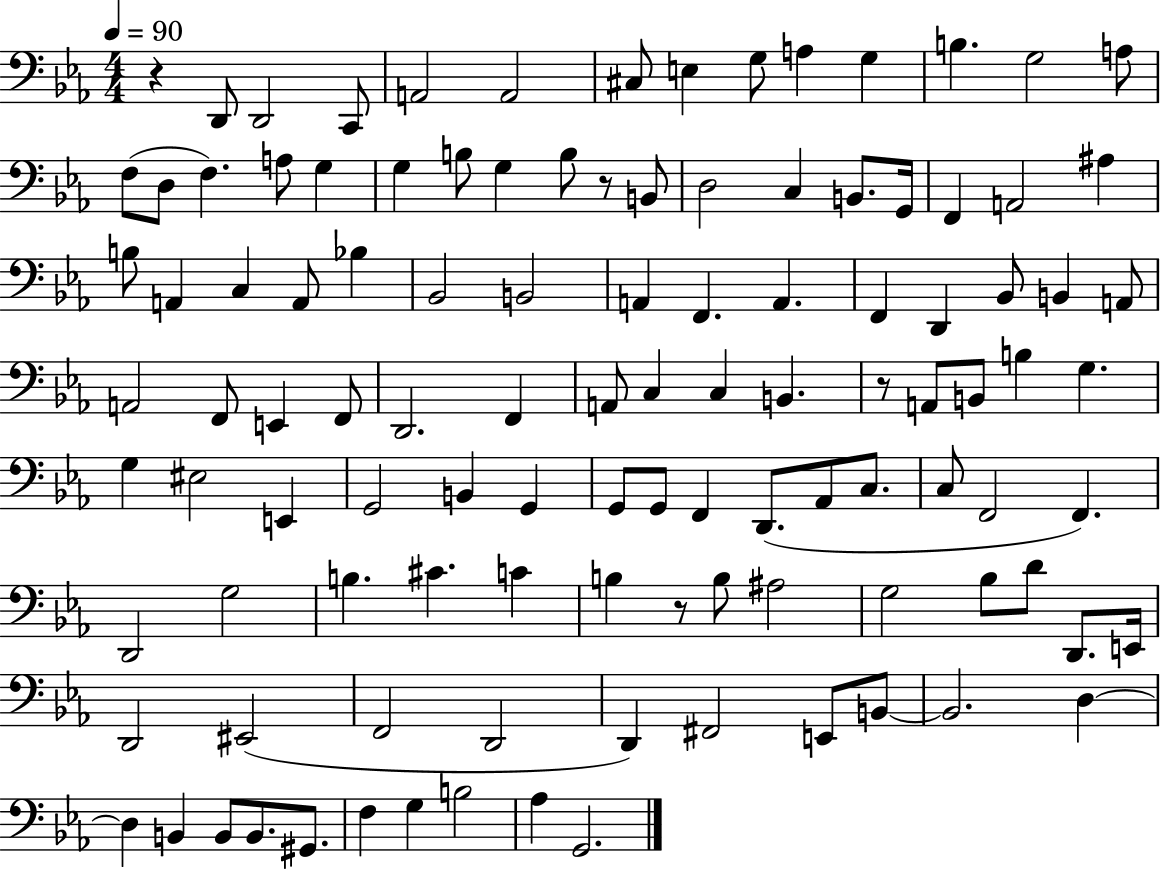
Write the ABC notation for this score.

X:1
T:
M:4/4
L:1/8
Q:1/4=90
K:Eb clef=bass
z2 D,, D,,4 C,, | =A,,4 =A,,4 | ^C, =E,2 G, =A,2 G,2 | =B,3 G,4 =A, |
(F, D, F,3) =A, G,2 | G,2 =B, G,2 =B, z =B,, | D,4 C,2 =B,,3/2 G,,/2 | F,,2 =A,,4 ^A,2 |
=B, =A,,2 C,2 =A,, _B,2 | B,,4 =B,,4 | =A,,2 F,,3 =A,,3 | F,,2 D,,2 B,, =B,,2 =A,, |
=A,,4 F,, =E,,2 F,, | D,,6 F,,2 | =A,, C,2 C,2 =B,,3 | z =A,, =B,, =B,2 G,3 |
G,2 ^E,4 =E,,2 | G,,4 =B,,2 G,,2 | G,, G,, F,,2 (D,,3/2 A,, C,3/2 | C, F,,4 F,,3) |
D,,4 G,4 | =B,3 ^C3 =C2 | =B,2 z =B, ^A,4 | G,4 B, D D,,3/2 =E,,/2 |
D,,4 (^E,,4 | F,,4 D,,4 | D,,2) ^F,,4 =E,, =B,,- | =B,,6 D,2- |
D,2 =B,,2 =B,, =B,,3/2 ^G,,3/2 | F,2 G,2 =B,4 | A,2 G,,6 |]